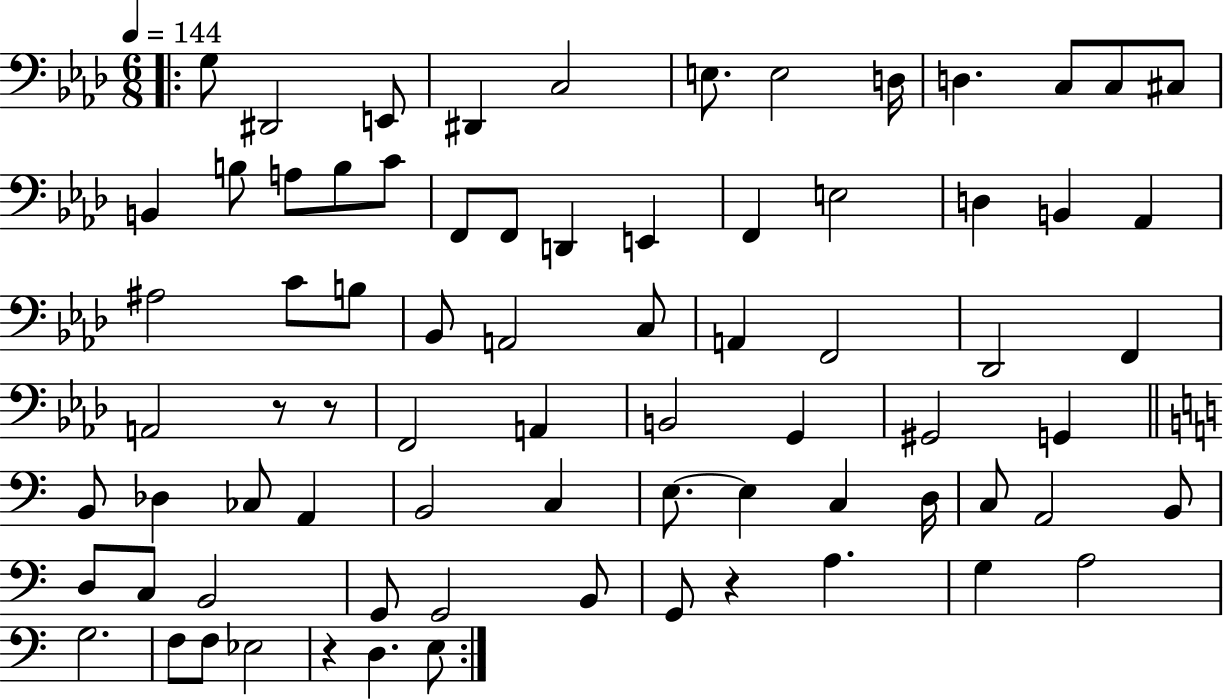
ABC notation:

X:1
T:
M:6/8
L:1/8
Q:1/4=144
K:Ab clef=bass
|: G, ^D,,4 =E,, | ^D,,2 C,4 | =E,3/2 =E,4 =D,/2 | =D,3 C, C, ^C, |
=B,,2 =B, =A, =B, C | F,, F,, =D,,2 =E,,2 | F,,2 =E,4 | =D,2 =B,,2 A,,2 |
^A,4 C =B, | B,, =A,,4 C, | =A,,2 F,,4 | D,,4 F,,2 |
=A,,4 z z | F,,4 =A,,2 | =B,,4 G,,2 | ^G,,4 =G,,2 ||
K:C clef=bass
B,, _D,2 _C, A,,2 | B,,4 C,2 | E,3/2- E,2 C,2 D,/2 | C, A,,4 B,, |
D, C, B,,4 | G,, G,,4 B,, | G,, z2 A,3 | G,2 A,4 |
G,6 | F, F, _E,4 | z2 D,3 E, :|